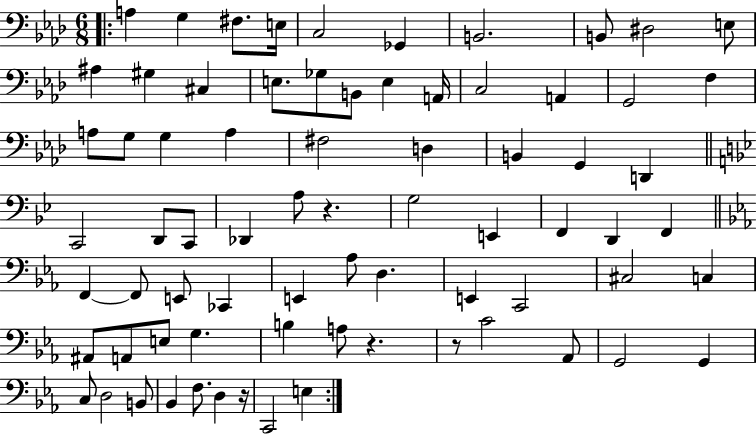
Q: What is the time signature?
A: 6/8